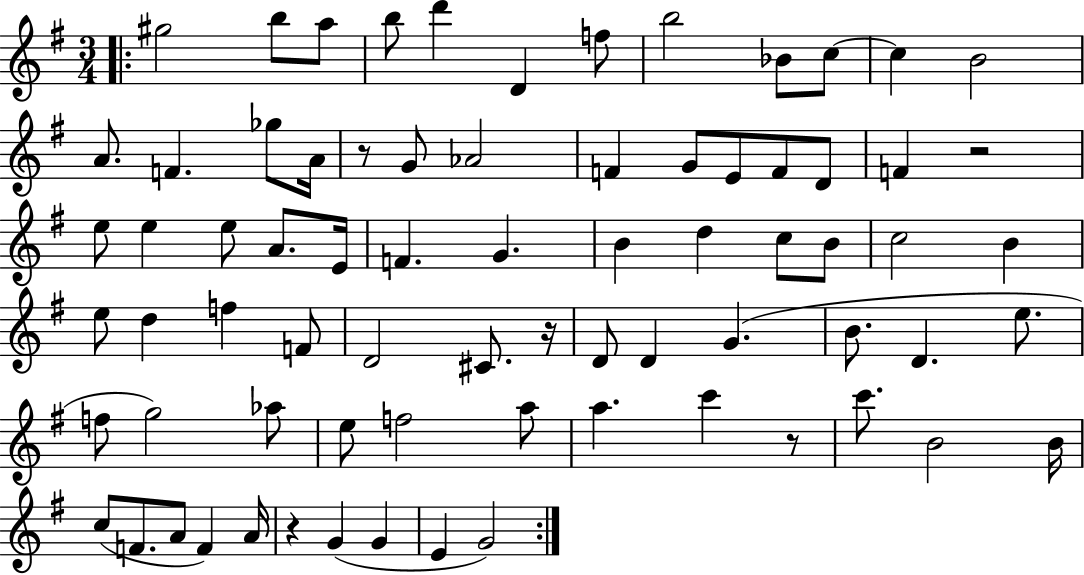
X:1
T:
M:3/4
L:1/8
K:G
|: ^g4 b a | b d'2 D2 =f | b4 _B c- | c2 B4 |
A3/2 =F3 _g A/2 | z G _A4 | =F2 G E =F D | =F2 z4 |
e e2 e A3/2 E/2 | =F3 G3 | B2 d2 c B | c4 B2 |
e d2 =f2 =F | D4 ^C3/2 z/2 | D D2 (G3 | B3/2 D3 e3/2 |
=f g4) _a | e =f4 a | a3 c'2 z | c'3/2 B4 B/2 |
(c =F3/2 A =F2) A/2 | z2 (G2 G2 | E2 G4) :|